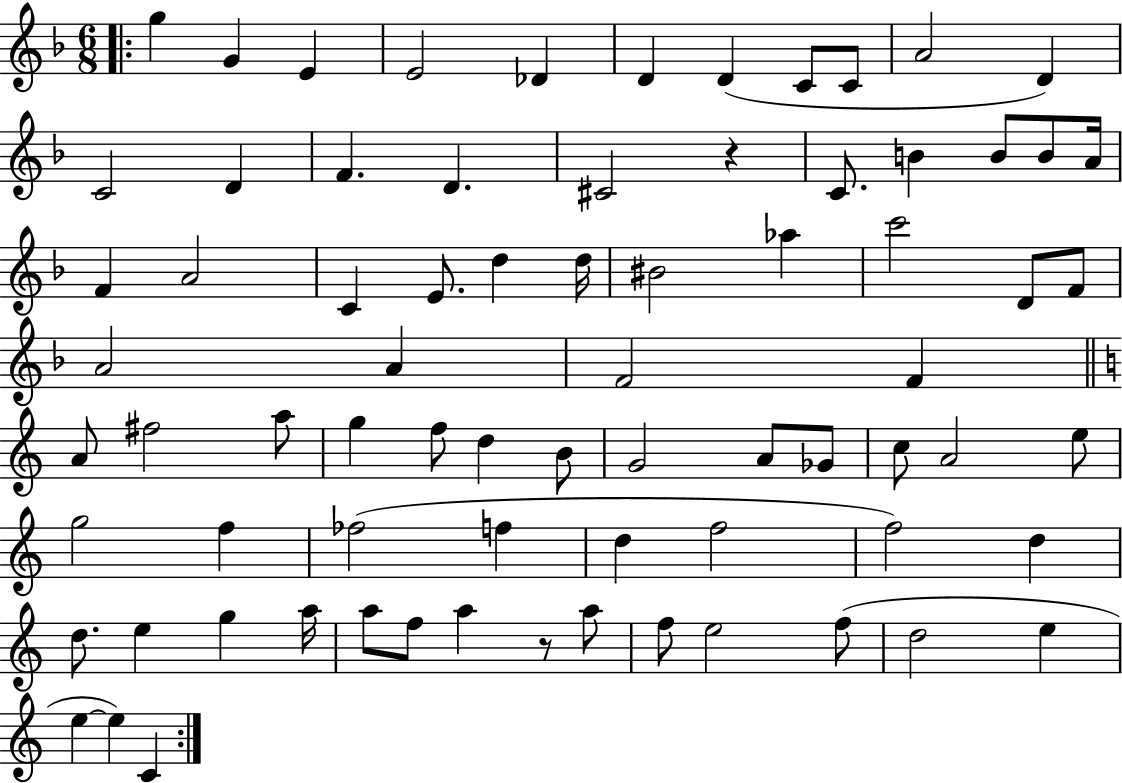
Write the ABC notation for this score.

X:1
T:
M:6/8
L:1/8
K:F
|: g2 G2 E2 | E4 _D2 | D2 (D2 C C | A4 D2) |
C4 D2 | F3 D3 | ^C4 z2 | C3/2 =B2 =B =B A/2 |
F2 A4 | C2 E3/2 d2 d/2 | ^B4 _a2 | c'4 D F |
A4 A2 | F4 F2 ||
K:C
A ^f4 a | g2 f d2 B | G4 A _G | c A4 e |
g4 f2 | (_f4 =f2 | d2 f4 | f4) d2 |
d3/2 e2 g2 a/2 | a f a2 z a | f e4 (f | d4 e2 |
e2- e2) C2 :|